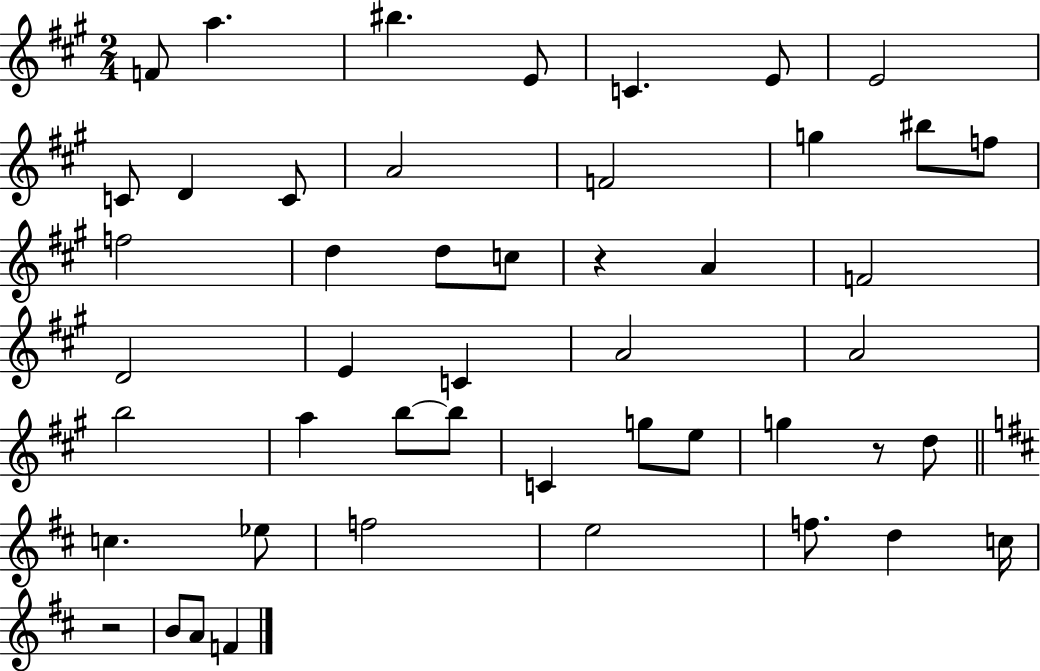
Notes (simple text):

F4/e A5/q. B#5/q. E4/e C4/q. E4/e E4/h C4/e D4/q C4/e A4/h F4/h G5/q B#5/e F5/e F5/h D5/q D5/e C5/e R/q A4/q F4/h D4/h E4/q C4/q A4/h A4/h B5/h A5/q B5/e B5/e C4/q G5/e E5/e G5/q R/e D5/e C5/q. Eb5/e F5/h E5/h F5/e. D5/q C5/s R/h B4/e A4/e F4/q